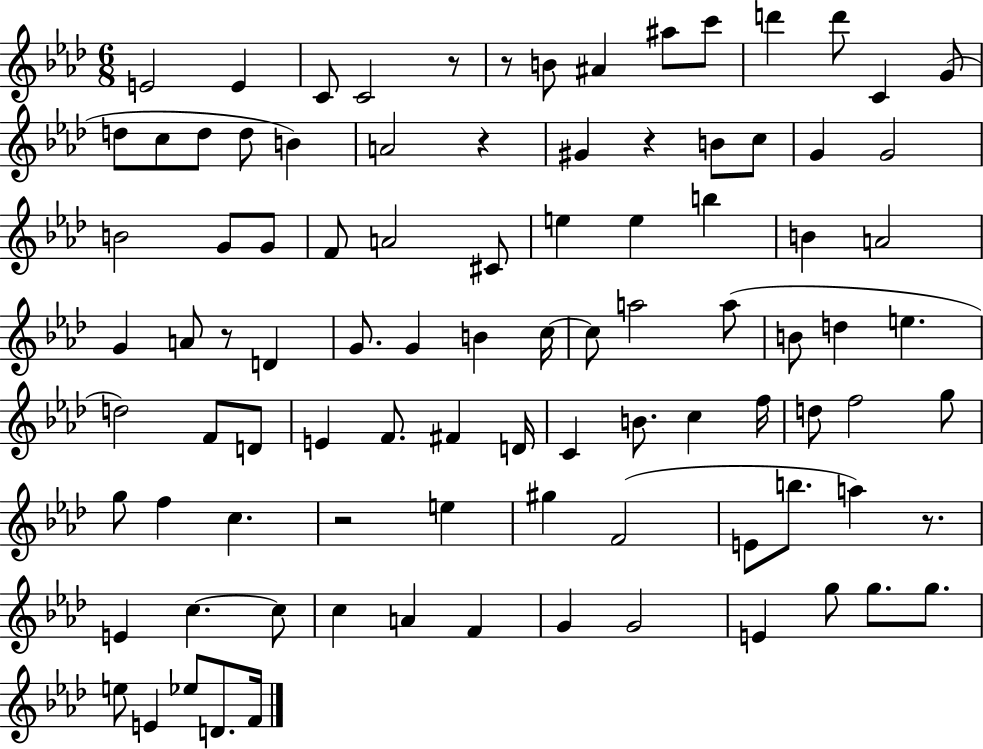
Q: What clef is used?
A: treble